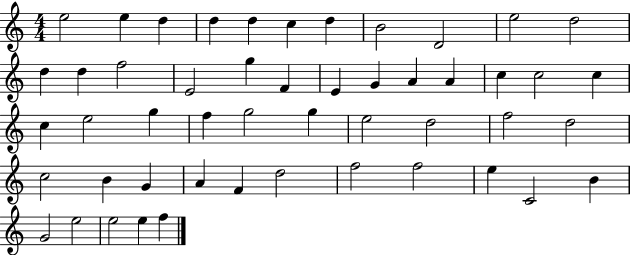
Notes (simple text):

E5/h E5/q D5/q D5/q D5/q C5/q D5/q B4/h D4/h E5/h D5/h D5/q D5/q F5/h E4/h G5/q F4/q E4/q G4/q A4/q A4/q C5/q C5/h C5/q C5/q E5/h G5/q F5/q G5/h G5/q E5/h D5/h F5/h D5/h C5/h B4/q G4/q A4/q F4/q D5/h F5/h F5/h E5/q C4/h B4/q G4/h E5/h E5/h E5/q F5/q